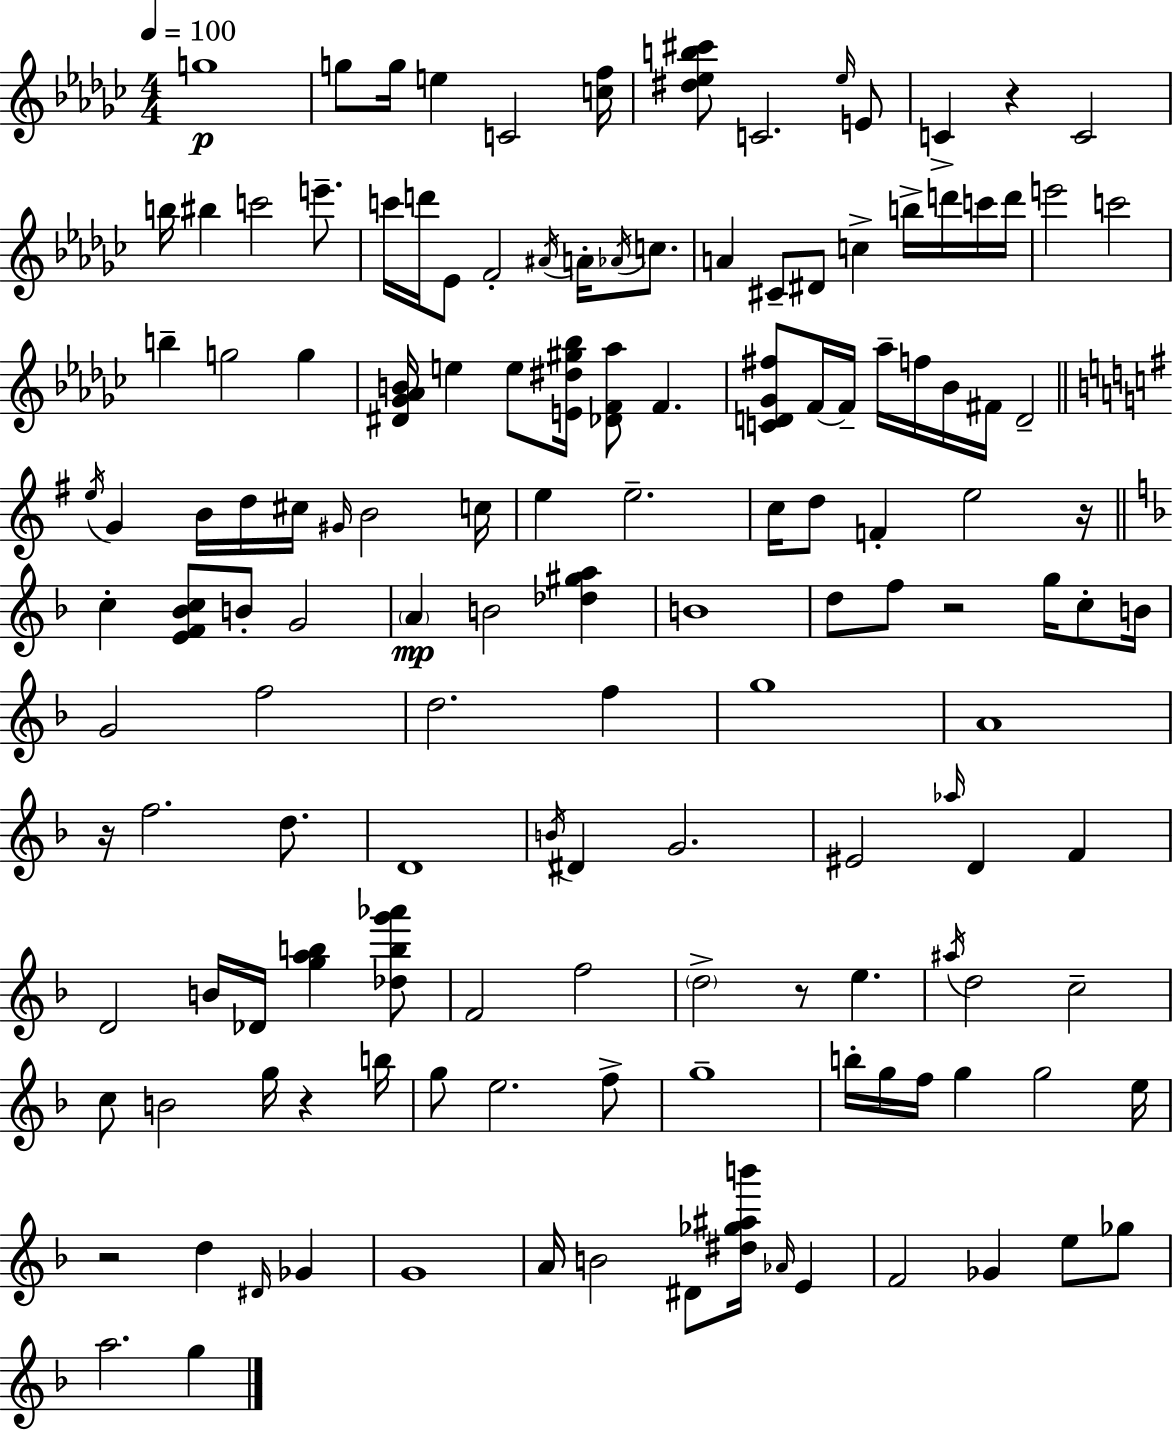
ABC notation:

X:1
T:
M:4/4
L:1/8
Q:1/4=100
K:Ebm
!p!=g8 | =g =g/2 =e2 =C4 [=cf]/2 | [^de=b^c'] =C6 {e/2} =E | !accent!=C2 z2 =C4 |
=b/2 ^b2 =c'4 !tenuto!=e'3/2 | =c'/2 =d'/2 E .F4 {/^A/2} .=A/2 {/_A/2} =c3/2 | =A2 !tenuto!^C ^D !accent!=c2 !accent!=b/2 =d'/2 =c'/2 =d'/2 | =e'4 =c'4 |
!tenuto!=b2 =g4 =g2 | [^DGA=B]/2 =e2 =e [=E^d^g_b]/2 [_DFa] F3 | [=C=DG^f] =F/2- !tenuto!=F/2 !tenuto!a/2 =f/2 B/2 ^F/2 !tenuto!=D4 ||
K:G
{/e/2} G2 B/2 d/2 ^c/2 {^G/2} B4 =c/2 | e2 !tenuto!e6 | c/2 d .=F2 e4 z/2 ||
K:Dm
.c2 [EFBc] .=B G4 | !mp!A2 =B4 [_d^ga]2 | =B8 | d f z4 g/2 .c =B/2 |
G4 f4 | d6 f2 | g8 | A8 |
z/2 f6 d3/2 | D8 | {/=B/2} ^D2 G6 | ^E4 {_a/2} D2 F2 |
D4 =B/2 _D/2 [ga=b]2 [_d=bg'_a'] | F4 f4 | !accent!d4 z e3 | {/^a/2} d4 !tenuto!c4 |
c =B4 g/2 z2 =b/2 | g e6 !accent!f | !tenuto!g8 | .=b/2 g/2 f/2 g2 g4 e/2 |
z4 d2 {^D/2} _G2 | G8 | A/2 =B4 ^D [^d_g^a=b']/2 {_A/2} E2 | F4 _G2 e _g |
a6 g2 |]